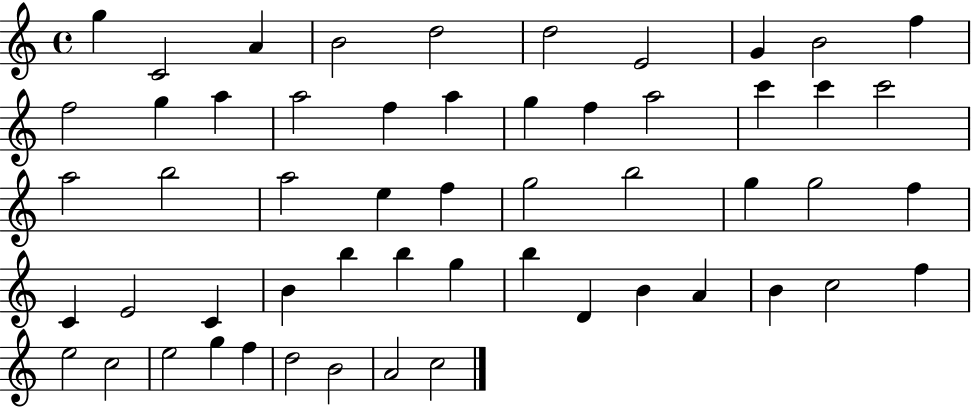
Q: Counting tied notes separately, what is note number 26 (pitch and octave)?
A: E5